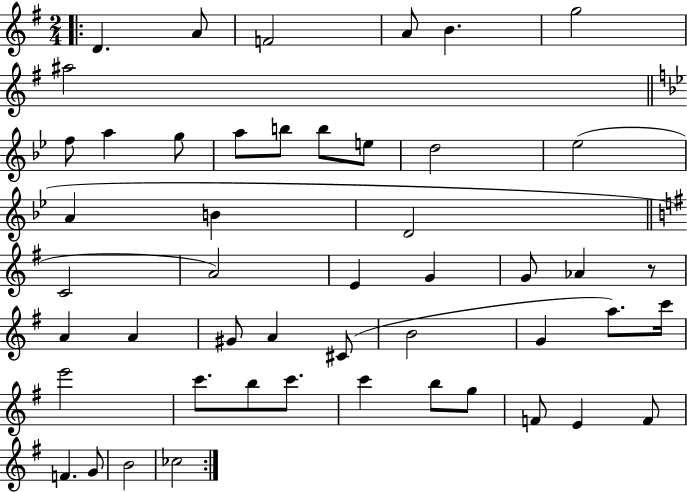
D4/q. A4/e F4/h A4/e B4/q. G5/h A#5/h F5/e A5/q G5/e A5/e B5/e B5/e E5/e D5/h Eb5/h A4/q B4/q D4/h C4/h A4/h E4/q G4/q G4/e Ab4/q R/e A4/q A4/q G#4/e A4/q C#4/e B4/h G4/q A5/e. C6/s E6/h C6/e. B5/e C6/e. C6/q B5/e G5/e F4/e E4/q F4/e F4/q. G4/e B4/h Cb5/h